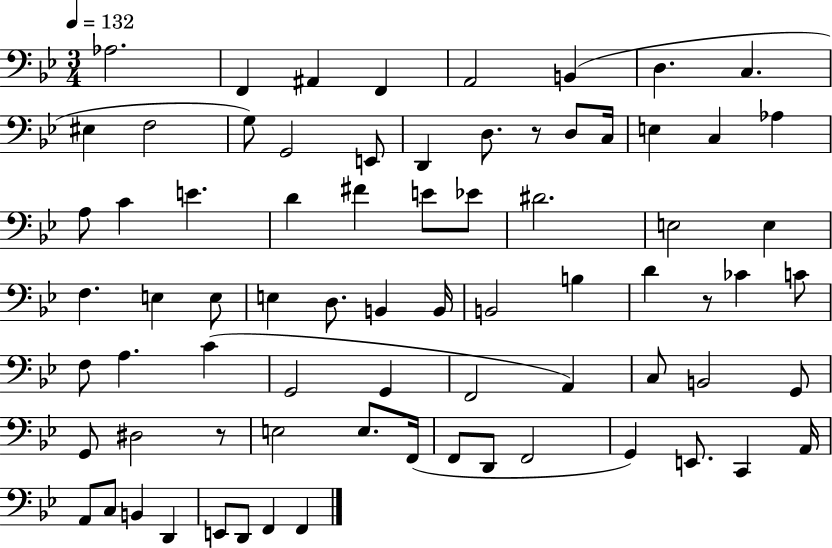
{
  \clef bass
  \numericTimeSignature
  \time 3/4
  \key bes \major
  \tempo 4 = 132
  aes2. | f,4 ais,4 f,4 | a,2 b,4( | d4. c4. | \break eis4 f2 | g8) g,2 e,8 | d,4 d8. r8 d8 c16 | e4 c4 aes4 | \break a8 c'4 e'4. | d'4 fis'4 e'8 ees'8 | dis'2. | e2 e4 | \break f4. e4 e8 | e4 d8. b,4 b,16 | b,2 b4 | d'4 r8 ces'4 c'8 | \break f8 a4. c'4( | g,2 g,4 | f,2 a,4) | c8 b,2 g,8 | \break g,8 dis2 r8 | e2 e8. f,16( | f,8 d,8 f,2 | g,4) e,8. c,4 a,16 | \break a,8 c8 b,4 d,4 | e,8 d,8 f,4 f,4 | \bar "|."
}